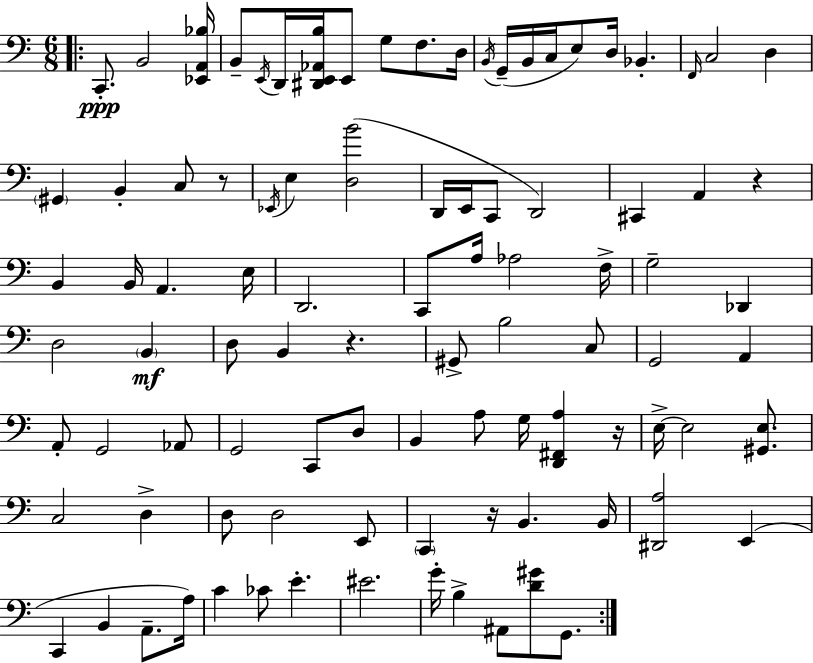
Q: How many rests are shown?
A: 5